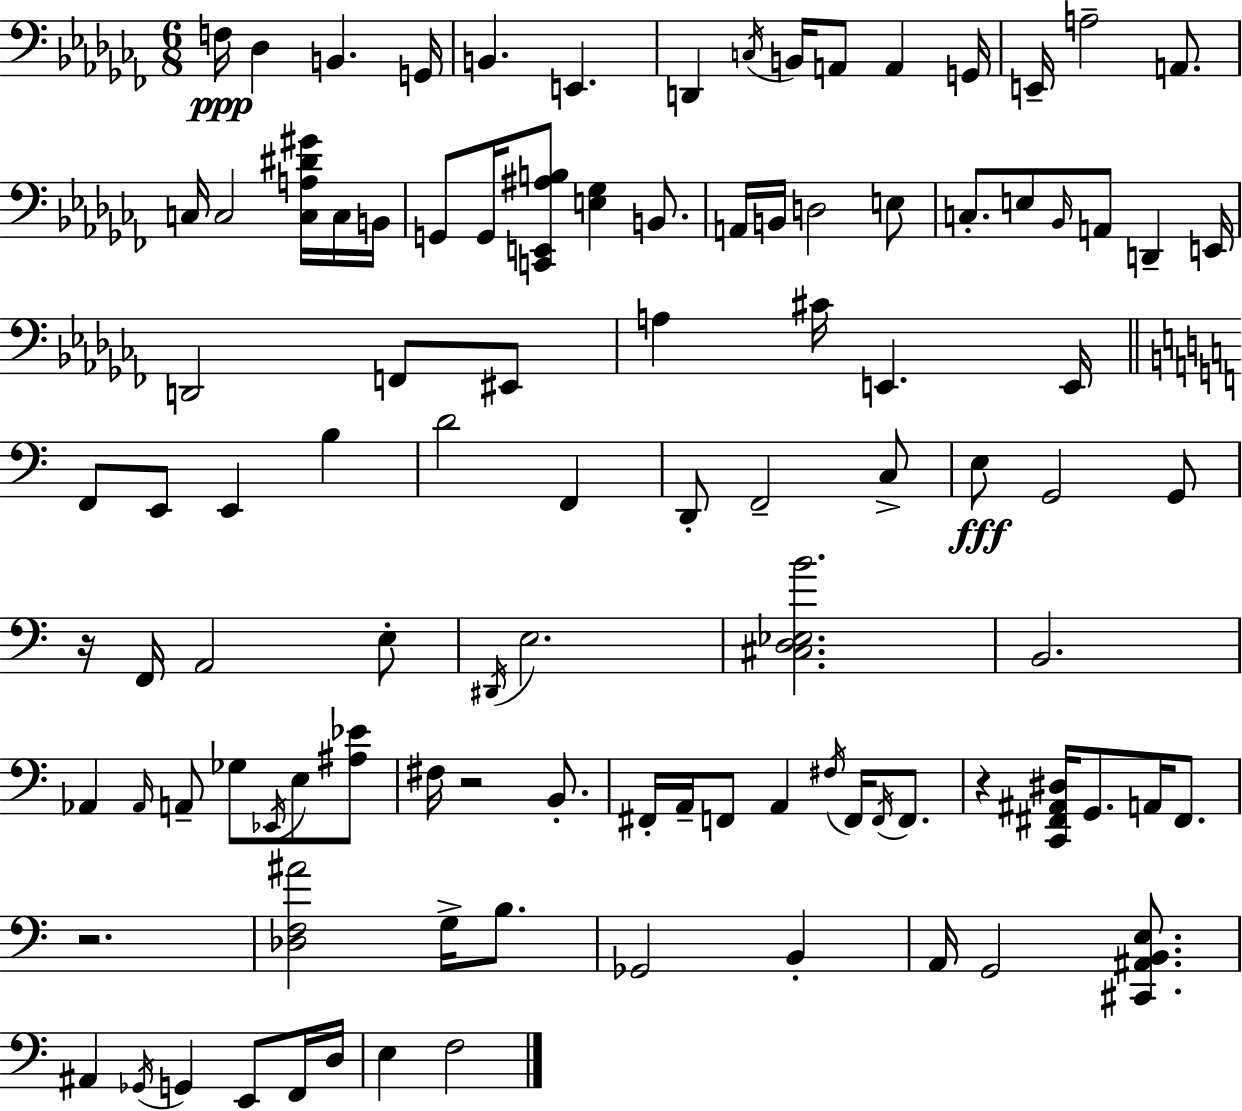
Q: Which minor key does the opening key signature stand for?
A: Ab minor